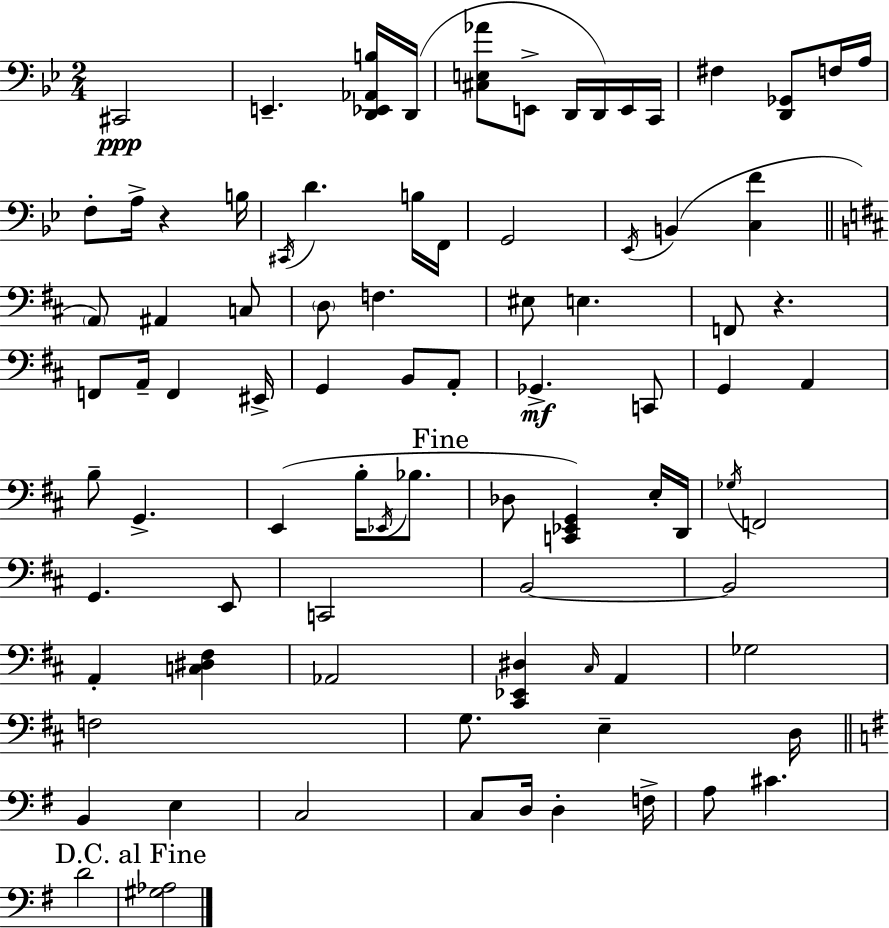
X:1
T:
M:2/4
L:1/8
K:Bb clef=bass
!ppp!^C,,4 | !tenuto!=E,,3 [D,,_E,,_A,,=B,]/2 (D,,/2 | [^C,=E,_A] !accent!=E,, D,,/2 D,,/2) =E,,/2 =C,,/2 | ^F,2 [D,,_G,,] =F,/2 A,/2 |
.F, !accent!A,/2 z2 =B,/2 | {/^C,,/2} D3 =B,/2 F,,/2 | G,,4 | {/E,,/2} (=B,,2 [C,F]2 ||
K:Bm clef=bass
A,,) ^A,,2 =C, | D, =F,3 | ^E, =E,3 | =F,, z3 |
=F,, !tenuto!A,,/2 =F,,2 !accent!^E,,/2 | G,,2 B,, .A,, | !mf!!accent!_G,,3 =C,, | G,,2 A,,2 |
!tenuto!B, !accent!G,,3 | (E,,2 .B,/2 {/_E,,/2} _B,3/2 "^Fine"| _D, [=C,,_E,,G,,]2) .=E,/2 =D,,/2 | {/_G,/2} =F,,4 |
G,,3 E,, | =C,,4 | B,,4- | B,,4 |
.A,,2 [=C,^D,F,]2 | _A,,4 | [C,,_E,,^D,]2 {C,/2} A,,2 | _G,4 |
=F,4 | G,3/2 !tenuto!E,2 D,/2 ||
K:G clef=bass
B,,2 E,2 | C,4 | C, D,/2 .D,2 !accent!=F,/2 | A, ^C3 |
D4 | [^G,_A,]4 "^D.C. al Fine"|]